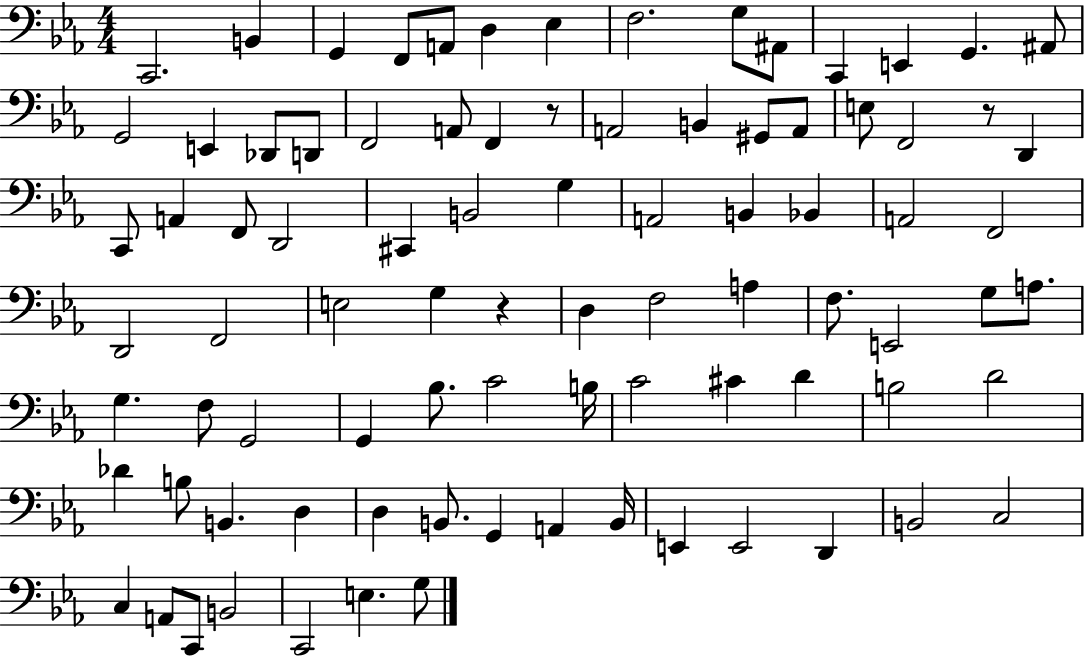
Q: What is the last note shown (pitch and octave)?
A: G3